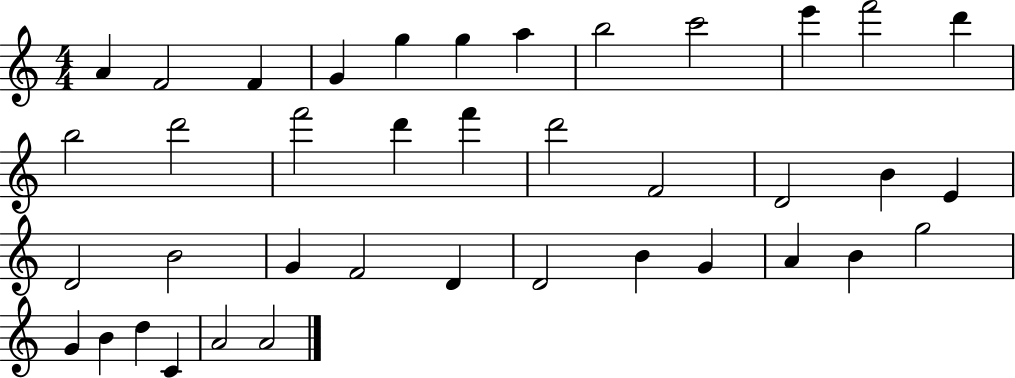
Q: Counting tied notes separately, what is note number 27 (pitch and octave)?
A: D4